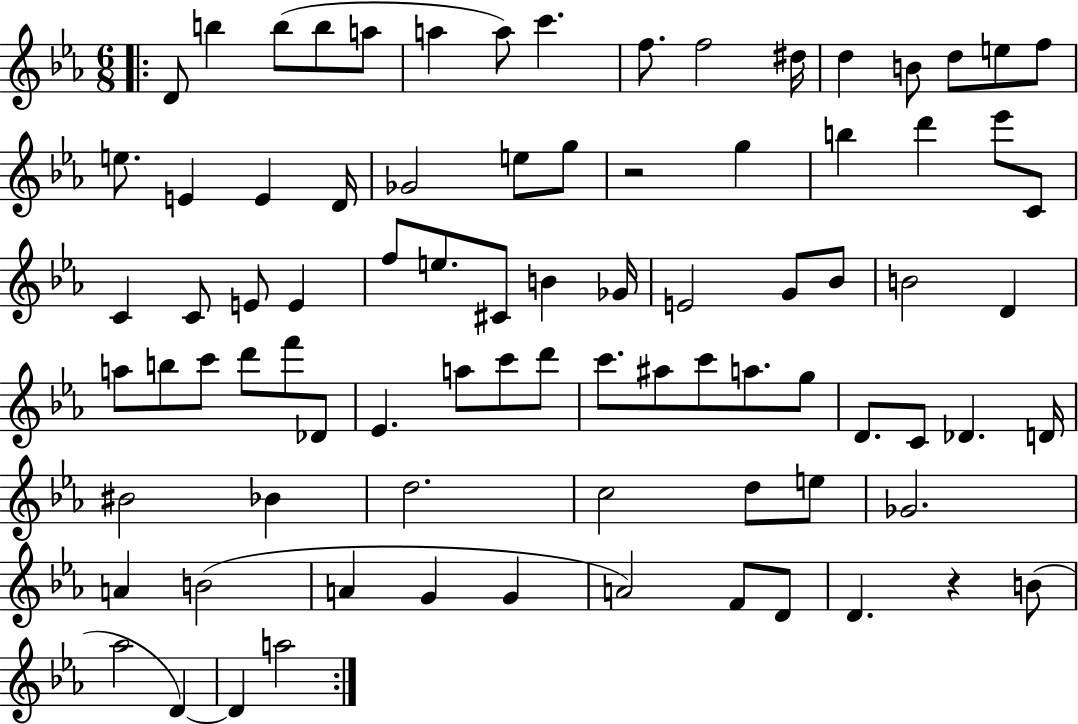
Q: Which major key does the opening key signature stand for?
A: Eb major